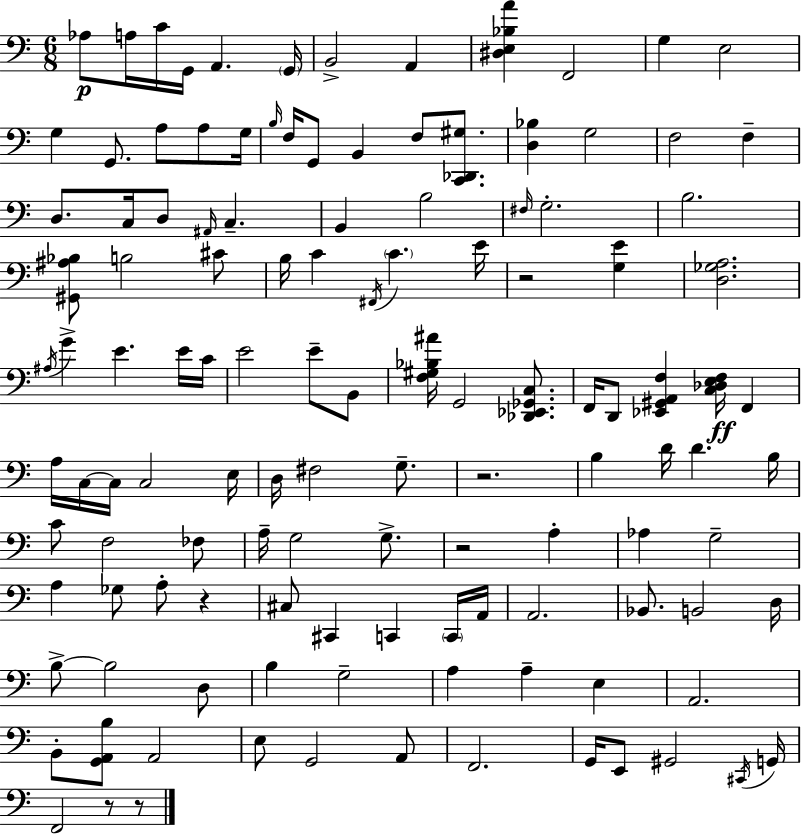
Ab3/e A3/s C4/s G2/s A2/q. G2/s B2/h A2/q [D#3,E3,Bb3,A4]/q F2/h G3/q E3/h G3/q G2/e. A3/e A3/e G3/s {B3/s} F3/s G2/e B2/q F3/e [C2,Db2,G#3]/e. [D3,Bb3]/q G3/h F3/h F3/q D3/e. C3/s D3/e {A#2/s} C3/q. B2/q B3/h {F#3/s} G3/h. B3/h. [G#2,A#3,Bb3]/e B3/h C#4/e B3/s C4/q {F#2/s} C4/q. E4/s R/h [G3,E4]/q [D3,Gb3,A3]/h. {A#3/s} G4/q E4/q. E4/s C4/s E4/h E4/e B2/e [F3,G#3,Bb3,A#4]/s G2/h [Db2,Eb2,Gb2,C3]/e. F2/s D2/e [Eb2,G#2,A2,F3]/q [C3,Db3,E3,F3]/s F2/q A3/s C3/s C3/s C3/h E3/s D3/s F#3/h G3/e. R/h. B3/q D4/s D4/q. B3/s C4/e F3/h Fb3/e A3/s G3/h G3/e. R/h A3/q Ab3/q G3/h A3/q Gb3/e A3/e R/q C#3/e C#2/q C2/q C2/s A2/s A2/h. Bb2/e. B2/h D3/s B3/e B3/h D3/e B3/q G3/h A3/q A3/q E3/q A2/h. B2/e [G2,A2,B3]/e A2/h E3/e G2/h A2/e F2/h. G2/s E2/e G#2/h {C#2/s} G2/s F2/h R/e R/e